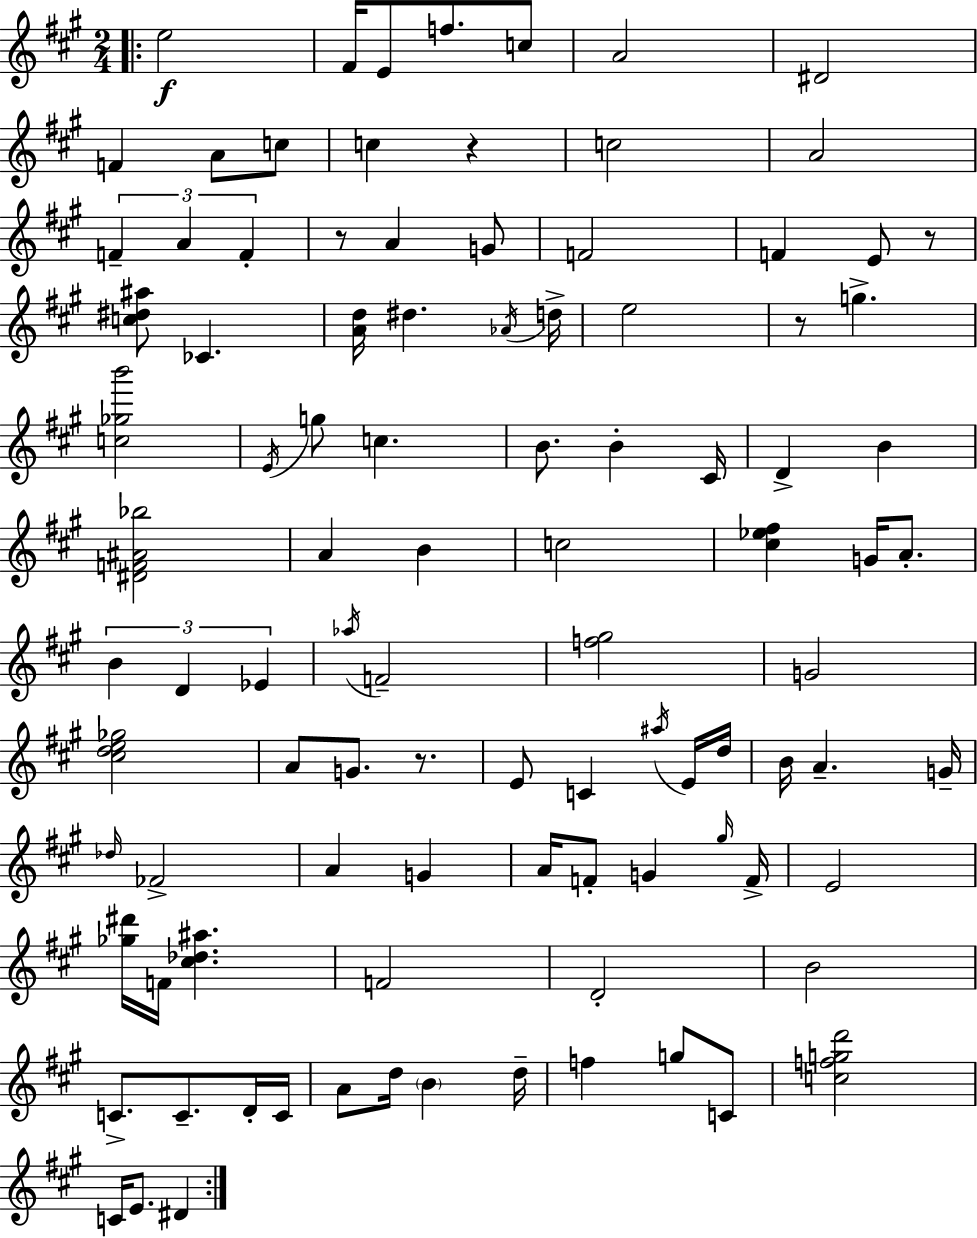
X:1
T:
M:2/4
L:1/8
K:A
|: !f!e4 | F/2 E =f3/2 =c | A4 | ^D4 |
=F2 A =c | =c2 z2 | =c4 | A4 |
(3!tenuto!=F2 A2 .=F2 | z A2 =G | =F4 | =F2 E z |
[=c^d^a] _C3 | [Ad]/2 ^d3 {/_A/2} !accent!=d/2 | e4 | z !accent!=g3 |
[=c_gb']4 | {/E/2} =g =c3 | B3/2 .B2 C/2 | !accent!D2 B2 |
[^D=F^A_b]4 | A2 B2 | =c4 | [c_ef]2 =G/2 .A3/2 |
(3B2 D2 _E2 | {/_a/2} !tenuto!=F4 | [=fg]4 | =G4 |
[cde_g]4 | A =G3/2 z3/2 | E =C2 {/^a/2} E/2 d/2 | B/2 !tenuto!A3 !tenuto!=G/2 |
{_d/2} !accent!_F4 | A2 =G2 | A/2 .=F =G2 {^g/2} !accent!=F/2 | E4 |
[_g^d']/2 =F/2 [c_d^a]3 | =F4 | .D4 | B4 |
!accent!=C3/2 !tenuto!=C3/2 .D/2 =C/2 | A d/2 B2 !tenuto!d/2 | =f2 =g =C | [=c=f=gd']4 |
=C/2 E3/2 ^D2 :|